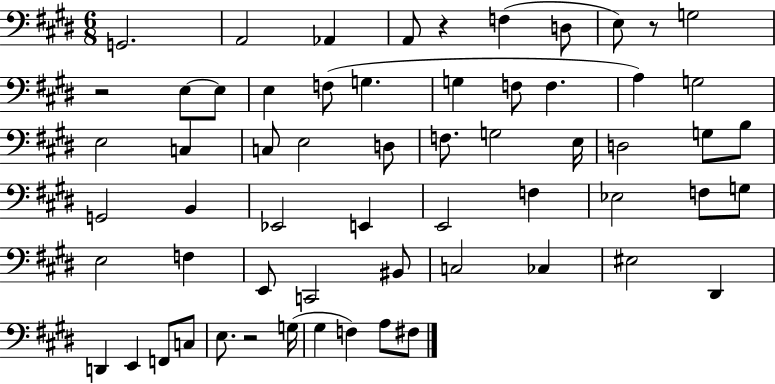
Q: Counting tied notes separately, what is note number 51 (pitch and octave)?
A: C3